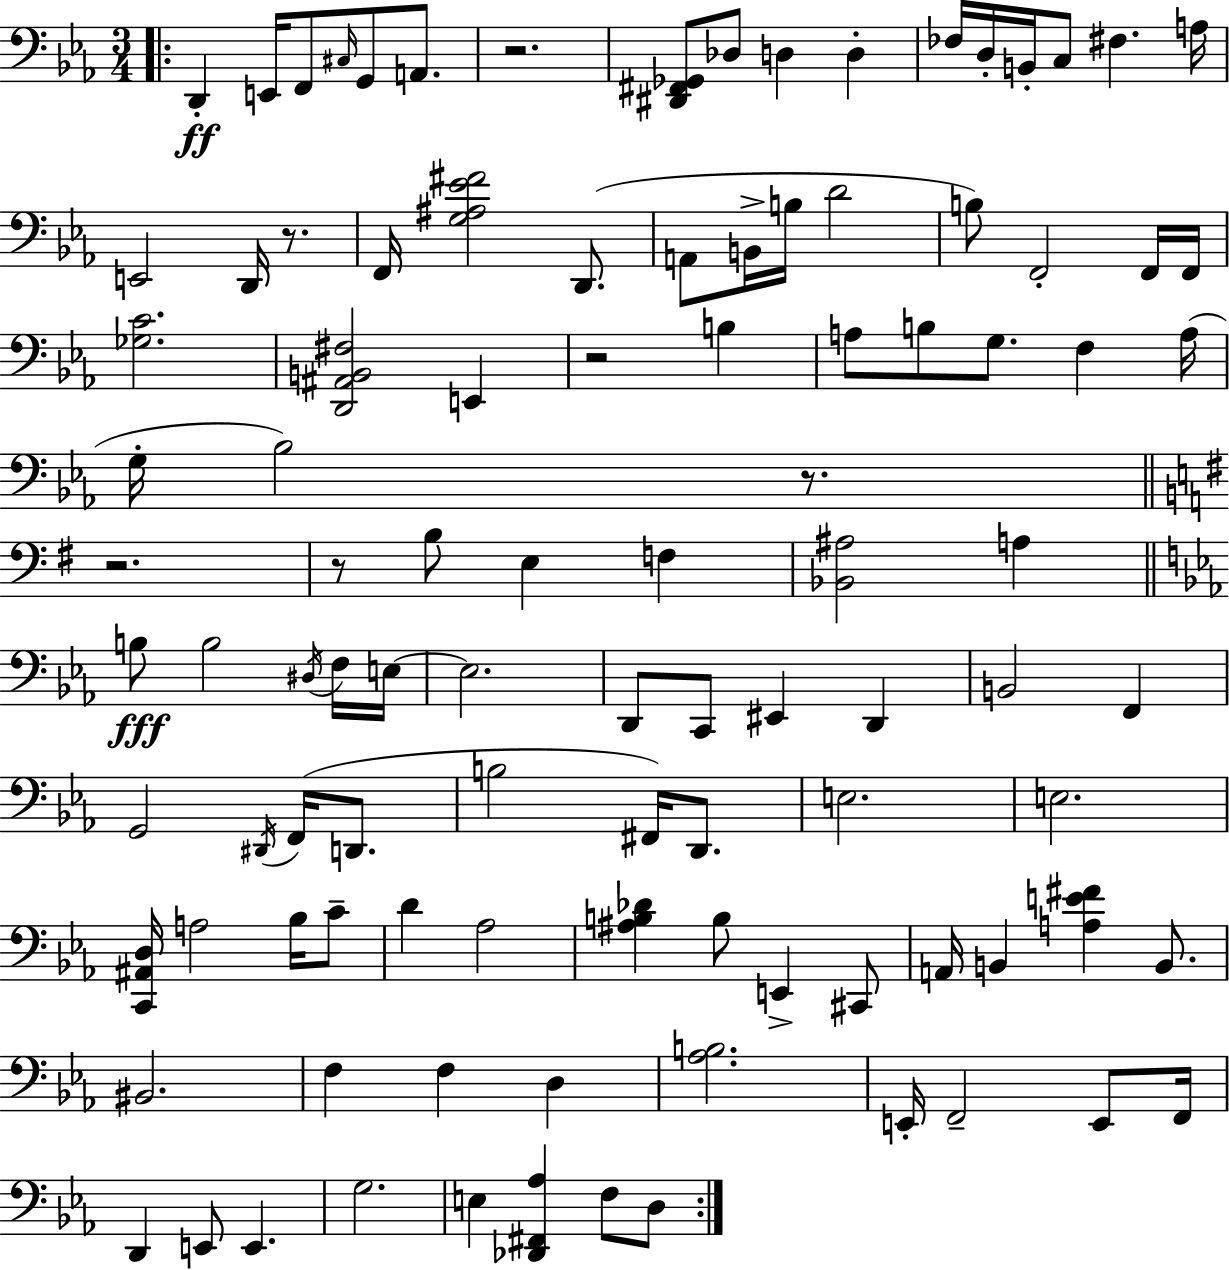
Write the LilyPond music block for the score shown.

{
  \clef bass
  \numericTimeSignature
  \time 3/4
  \key ees \major
  \repeat volta 2 { \bar ".|:" d,4-.\ff e,16 f,8 \grace { cis16 } g,8 a,8. | r2. | <dis, fis, ges,>8 des8 d4 d4-. | fes16 d16-. b,16-. c8 fis4. a16 | \break e,2 d,16 r8. | f,16 <g ais ees' fis'>2 d,8.( | a,8 b,16-> b16 d'2 | b8) f,2-. f,16 f,16 | \break <ges c'>2. | <d, ais, b, fis>2 e,4 | r2 b4 | a8 b8 g8. f4 a16( | \break g16-. bes2) r8. | \bar "||" \break \key e \minor r2. | r8 b8 e4 f4 | <bes, ais>2 a4 | \bar "||" \break \key c \minor b8\fff b2 \acciaccatura { dis16 } f16 e16~ | e2. | d,8 c,8 eis,4 d,4 | b,2 f,4 | \break g,2 \acciaccatura { dis,16 } f,16( d,8. | b2 fis,16) d,8. | e2. | e2. | \break <c, ais, d>16 a2 bes16 c'8-- | d'4 aes2 | <ais b des'>4 b8 e,4-> cis,8 | a,16 b,4 <a e' fis'>4 b,8. | \break bis,2. | f4 f4 d4 | <aes b>2. | e,16-. f,2-- e,8 f,16 | \break d,4 e,8 e,4. | g2. | e4 <des, fis, aes>4 f8 d8 | }
}